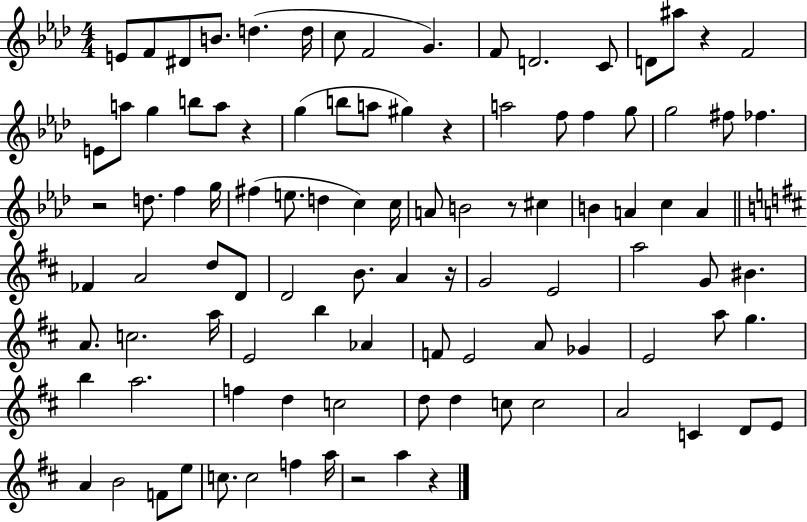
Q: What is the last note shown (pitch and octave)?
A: A5